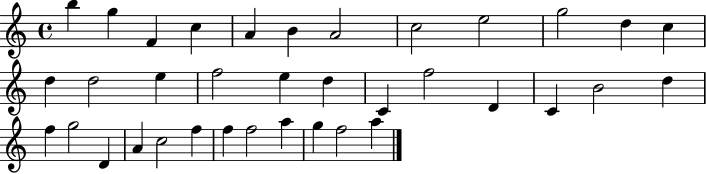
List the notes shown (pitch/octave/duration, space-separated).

B5/q G5/q F4/q C5/q A4/q B4/q A4/h C5/h E5/h G5/h D5/q C5/q D5/q D5/h E5/q F5/h E5/q D5/q C4/q F5/h D4/q C4/q B4/h D5/q F5/q G5/h D4/q A4/q C5/h F5/q F5/q F5/h A5/q G5/q F5/h A5/q